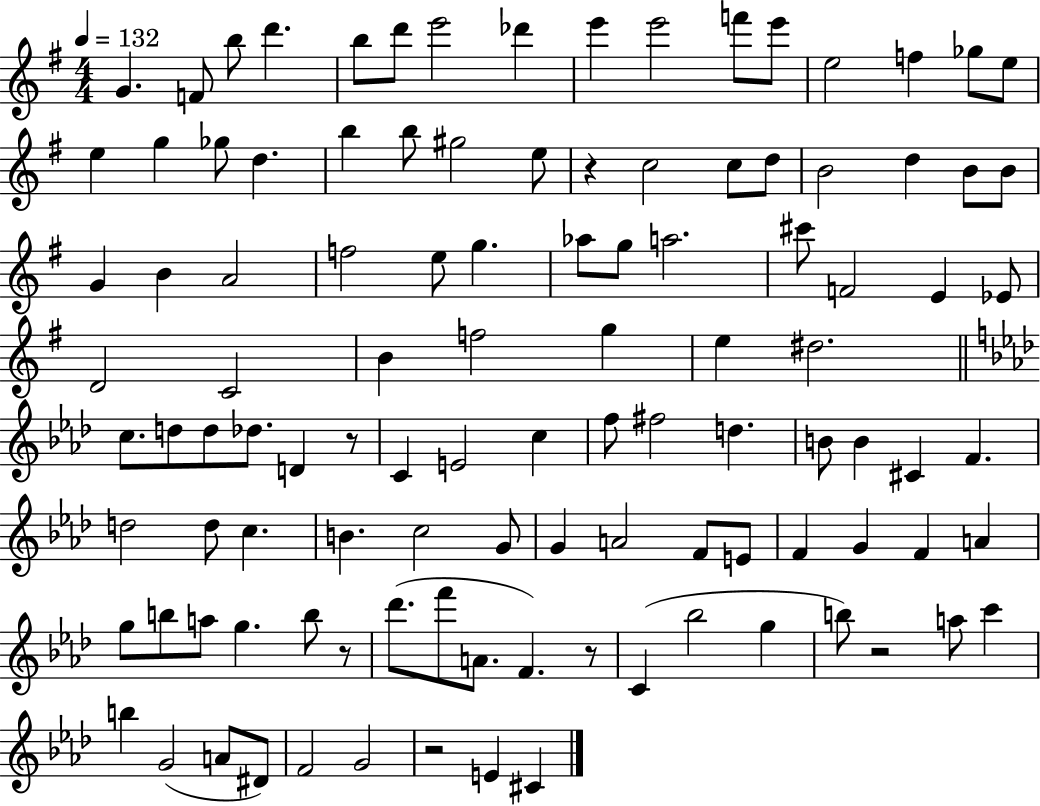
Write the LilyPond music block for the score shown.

{
  \clef treble
  \numericTimeSignature
  \time 4/4
  \key g \major
  \tempo 4 = 132
  g'4. f'8 b''8 d'''4. | b''8 d'''8 e'''2 des'''4 | e'''4 e'''2 f'''8 e'''8 | e''2 f''4 ges''8 e''8 | \break e''4 g''4 ges''8 d''4. | b''4 b''8 gis''2 e''8 | r4 c''2 c''8 d''8 | b'2 d''4 b'8 b'8 | \break g'4 b'4 a'2 | f''2 e''8 g''4. | aes''8 g''8 a''2. | cis'''8 f'2 e'4 ees'8 | \break d'2 c'2 | b'4 f''2 g''4 | e''4 dis''2. | \bar "||" \break \key f \minor c''8. d''8 d''8 des''8. d'4 r8 | c'4 e'2 c''4 | f''8 fis''2 d''4. | b'8 b'4 cis'4 f'4. | \break d''2 d''8 c''4. | b'4. c''2 g'8 | g'4 a'2 f'8 e'8 | f'4 g'4 f'4 a'4 | \break g''8 b''8 a''8 g''4. b''8 r8 | des'''8.( f'''8 a'8. f'4.) r8 | c'4( bes''2 g''4 | b''8) r2 a''8 c'''4 | \break b''4 g'2( a'8 dis'8) | f'2 g'2 | r2 e'4 cis'4 | \bar "|."
}